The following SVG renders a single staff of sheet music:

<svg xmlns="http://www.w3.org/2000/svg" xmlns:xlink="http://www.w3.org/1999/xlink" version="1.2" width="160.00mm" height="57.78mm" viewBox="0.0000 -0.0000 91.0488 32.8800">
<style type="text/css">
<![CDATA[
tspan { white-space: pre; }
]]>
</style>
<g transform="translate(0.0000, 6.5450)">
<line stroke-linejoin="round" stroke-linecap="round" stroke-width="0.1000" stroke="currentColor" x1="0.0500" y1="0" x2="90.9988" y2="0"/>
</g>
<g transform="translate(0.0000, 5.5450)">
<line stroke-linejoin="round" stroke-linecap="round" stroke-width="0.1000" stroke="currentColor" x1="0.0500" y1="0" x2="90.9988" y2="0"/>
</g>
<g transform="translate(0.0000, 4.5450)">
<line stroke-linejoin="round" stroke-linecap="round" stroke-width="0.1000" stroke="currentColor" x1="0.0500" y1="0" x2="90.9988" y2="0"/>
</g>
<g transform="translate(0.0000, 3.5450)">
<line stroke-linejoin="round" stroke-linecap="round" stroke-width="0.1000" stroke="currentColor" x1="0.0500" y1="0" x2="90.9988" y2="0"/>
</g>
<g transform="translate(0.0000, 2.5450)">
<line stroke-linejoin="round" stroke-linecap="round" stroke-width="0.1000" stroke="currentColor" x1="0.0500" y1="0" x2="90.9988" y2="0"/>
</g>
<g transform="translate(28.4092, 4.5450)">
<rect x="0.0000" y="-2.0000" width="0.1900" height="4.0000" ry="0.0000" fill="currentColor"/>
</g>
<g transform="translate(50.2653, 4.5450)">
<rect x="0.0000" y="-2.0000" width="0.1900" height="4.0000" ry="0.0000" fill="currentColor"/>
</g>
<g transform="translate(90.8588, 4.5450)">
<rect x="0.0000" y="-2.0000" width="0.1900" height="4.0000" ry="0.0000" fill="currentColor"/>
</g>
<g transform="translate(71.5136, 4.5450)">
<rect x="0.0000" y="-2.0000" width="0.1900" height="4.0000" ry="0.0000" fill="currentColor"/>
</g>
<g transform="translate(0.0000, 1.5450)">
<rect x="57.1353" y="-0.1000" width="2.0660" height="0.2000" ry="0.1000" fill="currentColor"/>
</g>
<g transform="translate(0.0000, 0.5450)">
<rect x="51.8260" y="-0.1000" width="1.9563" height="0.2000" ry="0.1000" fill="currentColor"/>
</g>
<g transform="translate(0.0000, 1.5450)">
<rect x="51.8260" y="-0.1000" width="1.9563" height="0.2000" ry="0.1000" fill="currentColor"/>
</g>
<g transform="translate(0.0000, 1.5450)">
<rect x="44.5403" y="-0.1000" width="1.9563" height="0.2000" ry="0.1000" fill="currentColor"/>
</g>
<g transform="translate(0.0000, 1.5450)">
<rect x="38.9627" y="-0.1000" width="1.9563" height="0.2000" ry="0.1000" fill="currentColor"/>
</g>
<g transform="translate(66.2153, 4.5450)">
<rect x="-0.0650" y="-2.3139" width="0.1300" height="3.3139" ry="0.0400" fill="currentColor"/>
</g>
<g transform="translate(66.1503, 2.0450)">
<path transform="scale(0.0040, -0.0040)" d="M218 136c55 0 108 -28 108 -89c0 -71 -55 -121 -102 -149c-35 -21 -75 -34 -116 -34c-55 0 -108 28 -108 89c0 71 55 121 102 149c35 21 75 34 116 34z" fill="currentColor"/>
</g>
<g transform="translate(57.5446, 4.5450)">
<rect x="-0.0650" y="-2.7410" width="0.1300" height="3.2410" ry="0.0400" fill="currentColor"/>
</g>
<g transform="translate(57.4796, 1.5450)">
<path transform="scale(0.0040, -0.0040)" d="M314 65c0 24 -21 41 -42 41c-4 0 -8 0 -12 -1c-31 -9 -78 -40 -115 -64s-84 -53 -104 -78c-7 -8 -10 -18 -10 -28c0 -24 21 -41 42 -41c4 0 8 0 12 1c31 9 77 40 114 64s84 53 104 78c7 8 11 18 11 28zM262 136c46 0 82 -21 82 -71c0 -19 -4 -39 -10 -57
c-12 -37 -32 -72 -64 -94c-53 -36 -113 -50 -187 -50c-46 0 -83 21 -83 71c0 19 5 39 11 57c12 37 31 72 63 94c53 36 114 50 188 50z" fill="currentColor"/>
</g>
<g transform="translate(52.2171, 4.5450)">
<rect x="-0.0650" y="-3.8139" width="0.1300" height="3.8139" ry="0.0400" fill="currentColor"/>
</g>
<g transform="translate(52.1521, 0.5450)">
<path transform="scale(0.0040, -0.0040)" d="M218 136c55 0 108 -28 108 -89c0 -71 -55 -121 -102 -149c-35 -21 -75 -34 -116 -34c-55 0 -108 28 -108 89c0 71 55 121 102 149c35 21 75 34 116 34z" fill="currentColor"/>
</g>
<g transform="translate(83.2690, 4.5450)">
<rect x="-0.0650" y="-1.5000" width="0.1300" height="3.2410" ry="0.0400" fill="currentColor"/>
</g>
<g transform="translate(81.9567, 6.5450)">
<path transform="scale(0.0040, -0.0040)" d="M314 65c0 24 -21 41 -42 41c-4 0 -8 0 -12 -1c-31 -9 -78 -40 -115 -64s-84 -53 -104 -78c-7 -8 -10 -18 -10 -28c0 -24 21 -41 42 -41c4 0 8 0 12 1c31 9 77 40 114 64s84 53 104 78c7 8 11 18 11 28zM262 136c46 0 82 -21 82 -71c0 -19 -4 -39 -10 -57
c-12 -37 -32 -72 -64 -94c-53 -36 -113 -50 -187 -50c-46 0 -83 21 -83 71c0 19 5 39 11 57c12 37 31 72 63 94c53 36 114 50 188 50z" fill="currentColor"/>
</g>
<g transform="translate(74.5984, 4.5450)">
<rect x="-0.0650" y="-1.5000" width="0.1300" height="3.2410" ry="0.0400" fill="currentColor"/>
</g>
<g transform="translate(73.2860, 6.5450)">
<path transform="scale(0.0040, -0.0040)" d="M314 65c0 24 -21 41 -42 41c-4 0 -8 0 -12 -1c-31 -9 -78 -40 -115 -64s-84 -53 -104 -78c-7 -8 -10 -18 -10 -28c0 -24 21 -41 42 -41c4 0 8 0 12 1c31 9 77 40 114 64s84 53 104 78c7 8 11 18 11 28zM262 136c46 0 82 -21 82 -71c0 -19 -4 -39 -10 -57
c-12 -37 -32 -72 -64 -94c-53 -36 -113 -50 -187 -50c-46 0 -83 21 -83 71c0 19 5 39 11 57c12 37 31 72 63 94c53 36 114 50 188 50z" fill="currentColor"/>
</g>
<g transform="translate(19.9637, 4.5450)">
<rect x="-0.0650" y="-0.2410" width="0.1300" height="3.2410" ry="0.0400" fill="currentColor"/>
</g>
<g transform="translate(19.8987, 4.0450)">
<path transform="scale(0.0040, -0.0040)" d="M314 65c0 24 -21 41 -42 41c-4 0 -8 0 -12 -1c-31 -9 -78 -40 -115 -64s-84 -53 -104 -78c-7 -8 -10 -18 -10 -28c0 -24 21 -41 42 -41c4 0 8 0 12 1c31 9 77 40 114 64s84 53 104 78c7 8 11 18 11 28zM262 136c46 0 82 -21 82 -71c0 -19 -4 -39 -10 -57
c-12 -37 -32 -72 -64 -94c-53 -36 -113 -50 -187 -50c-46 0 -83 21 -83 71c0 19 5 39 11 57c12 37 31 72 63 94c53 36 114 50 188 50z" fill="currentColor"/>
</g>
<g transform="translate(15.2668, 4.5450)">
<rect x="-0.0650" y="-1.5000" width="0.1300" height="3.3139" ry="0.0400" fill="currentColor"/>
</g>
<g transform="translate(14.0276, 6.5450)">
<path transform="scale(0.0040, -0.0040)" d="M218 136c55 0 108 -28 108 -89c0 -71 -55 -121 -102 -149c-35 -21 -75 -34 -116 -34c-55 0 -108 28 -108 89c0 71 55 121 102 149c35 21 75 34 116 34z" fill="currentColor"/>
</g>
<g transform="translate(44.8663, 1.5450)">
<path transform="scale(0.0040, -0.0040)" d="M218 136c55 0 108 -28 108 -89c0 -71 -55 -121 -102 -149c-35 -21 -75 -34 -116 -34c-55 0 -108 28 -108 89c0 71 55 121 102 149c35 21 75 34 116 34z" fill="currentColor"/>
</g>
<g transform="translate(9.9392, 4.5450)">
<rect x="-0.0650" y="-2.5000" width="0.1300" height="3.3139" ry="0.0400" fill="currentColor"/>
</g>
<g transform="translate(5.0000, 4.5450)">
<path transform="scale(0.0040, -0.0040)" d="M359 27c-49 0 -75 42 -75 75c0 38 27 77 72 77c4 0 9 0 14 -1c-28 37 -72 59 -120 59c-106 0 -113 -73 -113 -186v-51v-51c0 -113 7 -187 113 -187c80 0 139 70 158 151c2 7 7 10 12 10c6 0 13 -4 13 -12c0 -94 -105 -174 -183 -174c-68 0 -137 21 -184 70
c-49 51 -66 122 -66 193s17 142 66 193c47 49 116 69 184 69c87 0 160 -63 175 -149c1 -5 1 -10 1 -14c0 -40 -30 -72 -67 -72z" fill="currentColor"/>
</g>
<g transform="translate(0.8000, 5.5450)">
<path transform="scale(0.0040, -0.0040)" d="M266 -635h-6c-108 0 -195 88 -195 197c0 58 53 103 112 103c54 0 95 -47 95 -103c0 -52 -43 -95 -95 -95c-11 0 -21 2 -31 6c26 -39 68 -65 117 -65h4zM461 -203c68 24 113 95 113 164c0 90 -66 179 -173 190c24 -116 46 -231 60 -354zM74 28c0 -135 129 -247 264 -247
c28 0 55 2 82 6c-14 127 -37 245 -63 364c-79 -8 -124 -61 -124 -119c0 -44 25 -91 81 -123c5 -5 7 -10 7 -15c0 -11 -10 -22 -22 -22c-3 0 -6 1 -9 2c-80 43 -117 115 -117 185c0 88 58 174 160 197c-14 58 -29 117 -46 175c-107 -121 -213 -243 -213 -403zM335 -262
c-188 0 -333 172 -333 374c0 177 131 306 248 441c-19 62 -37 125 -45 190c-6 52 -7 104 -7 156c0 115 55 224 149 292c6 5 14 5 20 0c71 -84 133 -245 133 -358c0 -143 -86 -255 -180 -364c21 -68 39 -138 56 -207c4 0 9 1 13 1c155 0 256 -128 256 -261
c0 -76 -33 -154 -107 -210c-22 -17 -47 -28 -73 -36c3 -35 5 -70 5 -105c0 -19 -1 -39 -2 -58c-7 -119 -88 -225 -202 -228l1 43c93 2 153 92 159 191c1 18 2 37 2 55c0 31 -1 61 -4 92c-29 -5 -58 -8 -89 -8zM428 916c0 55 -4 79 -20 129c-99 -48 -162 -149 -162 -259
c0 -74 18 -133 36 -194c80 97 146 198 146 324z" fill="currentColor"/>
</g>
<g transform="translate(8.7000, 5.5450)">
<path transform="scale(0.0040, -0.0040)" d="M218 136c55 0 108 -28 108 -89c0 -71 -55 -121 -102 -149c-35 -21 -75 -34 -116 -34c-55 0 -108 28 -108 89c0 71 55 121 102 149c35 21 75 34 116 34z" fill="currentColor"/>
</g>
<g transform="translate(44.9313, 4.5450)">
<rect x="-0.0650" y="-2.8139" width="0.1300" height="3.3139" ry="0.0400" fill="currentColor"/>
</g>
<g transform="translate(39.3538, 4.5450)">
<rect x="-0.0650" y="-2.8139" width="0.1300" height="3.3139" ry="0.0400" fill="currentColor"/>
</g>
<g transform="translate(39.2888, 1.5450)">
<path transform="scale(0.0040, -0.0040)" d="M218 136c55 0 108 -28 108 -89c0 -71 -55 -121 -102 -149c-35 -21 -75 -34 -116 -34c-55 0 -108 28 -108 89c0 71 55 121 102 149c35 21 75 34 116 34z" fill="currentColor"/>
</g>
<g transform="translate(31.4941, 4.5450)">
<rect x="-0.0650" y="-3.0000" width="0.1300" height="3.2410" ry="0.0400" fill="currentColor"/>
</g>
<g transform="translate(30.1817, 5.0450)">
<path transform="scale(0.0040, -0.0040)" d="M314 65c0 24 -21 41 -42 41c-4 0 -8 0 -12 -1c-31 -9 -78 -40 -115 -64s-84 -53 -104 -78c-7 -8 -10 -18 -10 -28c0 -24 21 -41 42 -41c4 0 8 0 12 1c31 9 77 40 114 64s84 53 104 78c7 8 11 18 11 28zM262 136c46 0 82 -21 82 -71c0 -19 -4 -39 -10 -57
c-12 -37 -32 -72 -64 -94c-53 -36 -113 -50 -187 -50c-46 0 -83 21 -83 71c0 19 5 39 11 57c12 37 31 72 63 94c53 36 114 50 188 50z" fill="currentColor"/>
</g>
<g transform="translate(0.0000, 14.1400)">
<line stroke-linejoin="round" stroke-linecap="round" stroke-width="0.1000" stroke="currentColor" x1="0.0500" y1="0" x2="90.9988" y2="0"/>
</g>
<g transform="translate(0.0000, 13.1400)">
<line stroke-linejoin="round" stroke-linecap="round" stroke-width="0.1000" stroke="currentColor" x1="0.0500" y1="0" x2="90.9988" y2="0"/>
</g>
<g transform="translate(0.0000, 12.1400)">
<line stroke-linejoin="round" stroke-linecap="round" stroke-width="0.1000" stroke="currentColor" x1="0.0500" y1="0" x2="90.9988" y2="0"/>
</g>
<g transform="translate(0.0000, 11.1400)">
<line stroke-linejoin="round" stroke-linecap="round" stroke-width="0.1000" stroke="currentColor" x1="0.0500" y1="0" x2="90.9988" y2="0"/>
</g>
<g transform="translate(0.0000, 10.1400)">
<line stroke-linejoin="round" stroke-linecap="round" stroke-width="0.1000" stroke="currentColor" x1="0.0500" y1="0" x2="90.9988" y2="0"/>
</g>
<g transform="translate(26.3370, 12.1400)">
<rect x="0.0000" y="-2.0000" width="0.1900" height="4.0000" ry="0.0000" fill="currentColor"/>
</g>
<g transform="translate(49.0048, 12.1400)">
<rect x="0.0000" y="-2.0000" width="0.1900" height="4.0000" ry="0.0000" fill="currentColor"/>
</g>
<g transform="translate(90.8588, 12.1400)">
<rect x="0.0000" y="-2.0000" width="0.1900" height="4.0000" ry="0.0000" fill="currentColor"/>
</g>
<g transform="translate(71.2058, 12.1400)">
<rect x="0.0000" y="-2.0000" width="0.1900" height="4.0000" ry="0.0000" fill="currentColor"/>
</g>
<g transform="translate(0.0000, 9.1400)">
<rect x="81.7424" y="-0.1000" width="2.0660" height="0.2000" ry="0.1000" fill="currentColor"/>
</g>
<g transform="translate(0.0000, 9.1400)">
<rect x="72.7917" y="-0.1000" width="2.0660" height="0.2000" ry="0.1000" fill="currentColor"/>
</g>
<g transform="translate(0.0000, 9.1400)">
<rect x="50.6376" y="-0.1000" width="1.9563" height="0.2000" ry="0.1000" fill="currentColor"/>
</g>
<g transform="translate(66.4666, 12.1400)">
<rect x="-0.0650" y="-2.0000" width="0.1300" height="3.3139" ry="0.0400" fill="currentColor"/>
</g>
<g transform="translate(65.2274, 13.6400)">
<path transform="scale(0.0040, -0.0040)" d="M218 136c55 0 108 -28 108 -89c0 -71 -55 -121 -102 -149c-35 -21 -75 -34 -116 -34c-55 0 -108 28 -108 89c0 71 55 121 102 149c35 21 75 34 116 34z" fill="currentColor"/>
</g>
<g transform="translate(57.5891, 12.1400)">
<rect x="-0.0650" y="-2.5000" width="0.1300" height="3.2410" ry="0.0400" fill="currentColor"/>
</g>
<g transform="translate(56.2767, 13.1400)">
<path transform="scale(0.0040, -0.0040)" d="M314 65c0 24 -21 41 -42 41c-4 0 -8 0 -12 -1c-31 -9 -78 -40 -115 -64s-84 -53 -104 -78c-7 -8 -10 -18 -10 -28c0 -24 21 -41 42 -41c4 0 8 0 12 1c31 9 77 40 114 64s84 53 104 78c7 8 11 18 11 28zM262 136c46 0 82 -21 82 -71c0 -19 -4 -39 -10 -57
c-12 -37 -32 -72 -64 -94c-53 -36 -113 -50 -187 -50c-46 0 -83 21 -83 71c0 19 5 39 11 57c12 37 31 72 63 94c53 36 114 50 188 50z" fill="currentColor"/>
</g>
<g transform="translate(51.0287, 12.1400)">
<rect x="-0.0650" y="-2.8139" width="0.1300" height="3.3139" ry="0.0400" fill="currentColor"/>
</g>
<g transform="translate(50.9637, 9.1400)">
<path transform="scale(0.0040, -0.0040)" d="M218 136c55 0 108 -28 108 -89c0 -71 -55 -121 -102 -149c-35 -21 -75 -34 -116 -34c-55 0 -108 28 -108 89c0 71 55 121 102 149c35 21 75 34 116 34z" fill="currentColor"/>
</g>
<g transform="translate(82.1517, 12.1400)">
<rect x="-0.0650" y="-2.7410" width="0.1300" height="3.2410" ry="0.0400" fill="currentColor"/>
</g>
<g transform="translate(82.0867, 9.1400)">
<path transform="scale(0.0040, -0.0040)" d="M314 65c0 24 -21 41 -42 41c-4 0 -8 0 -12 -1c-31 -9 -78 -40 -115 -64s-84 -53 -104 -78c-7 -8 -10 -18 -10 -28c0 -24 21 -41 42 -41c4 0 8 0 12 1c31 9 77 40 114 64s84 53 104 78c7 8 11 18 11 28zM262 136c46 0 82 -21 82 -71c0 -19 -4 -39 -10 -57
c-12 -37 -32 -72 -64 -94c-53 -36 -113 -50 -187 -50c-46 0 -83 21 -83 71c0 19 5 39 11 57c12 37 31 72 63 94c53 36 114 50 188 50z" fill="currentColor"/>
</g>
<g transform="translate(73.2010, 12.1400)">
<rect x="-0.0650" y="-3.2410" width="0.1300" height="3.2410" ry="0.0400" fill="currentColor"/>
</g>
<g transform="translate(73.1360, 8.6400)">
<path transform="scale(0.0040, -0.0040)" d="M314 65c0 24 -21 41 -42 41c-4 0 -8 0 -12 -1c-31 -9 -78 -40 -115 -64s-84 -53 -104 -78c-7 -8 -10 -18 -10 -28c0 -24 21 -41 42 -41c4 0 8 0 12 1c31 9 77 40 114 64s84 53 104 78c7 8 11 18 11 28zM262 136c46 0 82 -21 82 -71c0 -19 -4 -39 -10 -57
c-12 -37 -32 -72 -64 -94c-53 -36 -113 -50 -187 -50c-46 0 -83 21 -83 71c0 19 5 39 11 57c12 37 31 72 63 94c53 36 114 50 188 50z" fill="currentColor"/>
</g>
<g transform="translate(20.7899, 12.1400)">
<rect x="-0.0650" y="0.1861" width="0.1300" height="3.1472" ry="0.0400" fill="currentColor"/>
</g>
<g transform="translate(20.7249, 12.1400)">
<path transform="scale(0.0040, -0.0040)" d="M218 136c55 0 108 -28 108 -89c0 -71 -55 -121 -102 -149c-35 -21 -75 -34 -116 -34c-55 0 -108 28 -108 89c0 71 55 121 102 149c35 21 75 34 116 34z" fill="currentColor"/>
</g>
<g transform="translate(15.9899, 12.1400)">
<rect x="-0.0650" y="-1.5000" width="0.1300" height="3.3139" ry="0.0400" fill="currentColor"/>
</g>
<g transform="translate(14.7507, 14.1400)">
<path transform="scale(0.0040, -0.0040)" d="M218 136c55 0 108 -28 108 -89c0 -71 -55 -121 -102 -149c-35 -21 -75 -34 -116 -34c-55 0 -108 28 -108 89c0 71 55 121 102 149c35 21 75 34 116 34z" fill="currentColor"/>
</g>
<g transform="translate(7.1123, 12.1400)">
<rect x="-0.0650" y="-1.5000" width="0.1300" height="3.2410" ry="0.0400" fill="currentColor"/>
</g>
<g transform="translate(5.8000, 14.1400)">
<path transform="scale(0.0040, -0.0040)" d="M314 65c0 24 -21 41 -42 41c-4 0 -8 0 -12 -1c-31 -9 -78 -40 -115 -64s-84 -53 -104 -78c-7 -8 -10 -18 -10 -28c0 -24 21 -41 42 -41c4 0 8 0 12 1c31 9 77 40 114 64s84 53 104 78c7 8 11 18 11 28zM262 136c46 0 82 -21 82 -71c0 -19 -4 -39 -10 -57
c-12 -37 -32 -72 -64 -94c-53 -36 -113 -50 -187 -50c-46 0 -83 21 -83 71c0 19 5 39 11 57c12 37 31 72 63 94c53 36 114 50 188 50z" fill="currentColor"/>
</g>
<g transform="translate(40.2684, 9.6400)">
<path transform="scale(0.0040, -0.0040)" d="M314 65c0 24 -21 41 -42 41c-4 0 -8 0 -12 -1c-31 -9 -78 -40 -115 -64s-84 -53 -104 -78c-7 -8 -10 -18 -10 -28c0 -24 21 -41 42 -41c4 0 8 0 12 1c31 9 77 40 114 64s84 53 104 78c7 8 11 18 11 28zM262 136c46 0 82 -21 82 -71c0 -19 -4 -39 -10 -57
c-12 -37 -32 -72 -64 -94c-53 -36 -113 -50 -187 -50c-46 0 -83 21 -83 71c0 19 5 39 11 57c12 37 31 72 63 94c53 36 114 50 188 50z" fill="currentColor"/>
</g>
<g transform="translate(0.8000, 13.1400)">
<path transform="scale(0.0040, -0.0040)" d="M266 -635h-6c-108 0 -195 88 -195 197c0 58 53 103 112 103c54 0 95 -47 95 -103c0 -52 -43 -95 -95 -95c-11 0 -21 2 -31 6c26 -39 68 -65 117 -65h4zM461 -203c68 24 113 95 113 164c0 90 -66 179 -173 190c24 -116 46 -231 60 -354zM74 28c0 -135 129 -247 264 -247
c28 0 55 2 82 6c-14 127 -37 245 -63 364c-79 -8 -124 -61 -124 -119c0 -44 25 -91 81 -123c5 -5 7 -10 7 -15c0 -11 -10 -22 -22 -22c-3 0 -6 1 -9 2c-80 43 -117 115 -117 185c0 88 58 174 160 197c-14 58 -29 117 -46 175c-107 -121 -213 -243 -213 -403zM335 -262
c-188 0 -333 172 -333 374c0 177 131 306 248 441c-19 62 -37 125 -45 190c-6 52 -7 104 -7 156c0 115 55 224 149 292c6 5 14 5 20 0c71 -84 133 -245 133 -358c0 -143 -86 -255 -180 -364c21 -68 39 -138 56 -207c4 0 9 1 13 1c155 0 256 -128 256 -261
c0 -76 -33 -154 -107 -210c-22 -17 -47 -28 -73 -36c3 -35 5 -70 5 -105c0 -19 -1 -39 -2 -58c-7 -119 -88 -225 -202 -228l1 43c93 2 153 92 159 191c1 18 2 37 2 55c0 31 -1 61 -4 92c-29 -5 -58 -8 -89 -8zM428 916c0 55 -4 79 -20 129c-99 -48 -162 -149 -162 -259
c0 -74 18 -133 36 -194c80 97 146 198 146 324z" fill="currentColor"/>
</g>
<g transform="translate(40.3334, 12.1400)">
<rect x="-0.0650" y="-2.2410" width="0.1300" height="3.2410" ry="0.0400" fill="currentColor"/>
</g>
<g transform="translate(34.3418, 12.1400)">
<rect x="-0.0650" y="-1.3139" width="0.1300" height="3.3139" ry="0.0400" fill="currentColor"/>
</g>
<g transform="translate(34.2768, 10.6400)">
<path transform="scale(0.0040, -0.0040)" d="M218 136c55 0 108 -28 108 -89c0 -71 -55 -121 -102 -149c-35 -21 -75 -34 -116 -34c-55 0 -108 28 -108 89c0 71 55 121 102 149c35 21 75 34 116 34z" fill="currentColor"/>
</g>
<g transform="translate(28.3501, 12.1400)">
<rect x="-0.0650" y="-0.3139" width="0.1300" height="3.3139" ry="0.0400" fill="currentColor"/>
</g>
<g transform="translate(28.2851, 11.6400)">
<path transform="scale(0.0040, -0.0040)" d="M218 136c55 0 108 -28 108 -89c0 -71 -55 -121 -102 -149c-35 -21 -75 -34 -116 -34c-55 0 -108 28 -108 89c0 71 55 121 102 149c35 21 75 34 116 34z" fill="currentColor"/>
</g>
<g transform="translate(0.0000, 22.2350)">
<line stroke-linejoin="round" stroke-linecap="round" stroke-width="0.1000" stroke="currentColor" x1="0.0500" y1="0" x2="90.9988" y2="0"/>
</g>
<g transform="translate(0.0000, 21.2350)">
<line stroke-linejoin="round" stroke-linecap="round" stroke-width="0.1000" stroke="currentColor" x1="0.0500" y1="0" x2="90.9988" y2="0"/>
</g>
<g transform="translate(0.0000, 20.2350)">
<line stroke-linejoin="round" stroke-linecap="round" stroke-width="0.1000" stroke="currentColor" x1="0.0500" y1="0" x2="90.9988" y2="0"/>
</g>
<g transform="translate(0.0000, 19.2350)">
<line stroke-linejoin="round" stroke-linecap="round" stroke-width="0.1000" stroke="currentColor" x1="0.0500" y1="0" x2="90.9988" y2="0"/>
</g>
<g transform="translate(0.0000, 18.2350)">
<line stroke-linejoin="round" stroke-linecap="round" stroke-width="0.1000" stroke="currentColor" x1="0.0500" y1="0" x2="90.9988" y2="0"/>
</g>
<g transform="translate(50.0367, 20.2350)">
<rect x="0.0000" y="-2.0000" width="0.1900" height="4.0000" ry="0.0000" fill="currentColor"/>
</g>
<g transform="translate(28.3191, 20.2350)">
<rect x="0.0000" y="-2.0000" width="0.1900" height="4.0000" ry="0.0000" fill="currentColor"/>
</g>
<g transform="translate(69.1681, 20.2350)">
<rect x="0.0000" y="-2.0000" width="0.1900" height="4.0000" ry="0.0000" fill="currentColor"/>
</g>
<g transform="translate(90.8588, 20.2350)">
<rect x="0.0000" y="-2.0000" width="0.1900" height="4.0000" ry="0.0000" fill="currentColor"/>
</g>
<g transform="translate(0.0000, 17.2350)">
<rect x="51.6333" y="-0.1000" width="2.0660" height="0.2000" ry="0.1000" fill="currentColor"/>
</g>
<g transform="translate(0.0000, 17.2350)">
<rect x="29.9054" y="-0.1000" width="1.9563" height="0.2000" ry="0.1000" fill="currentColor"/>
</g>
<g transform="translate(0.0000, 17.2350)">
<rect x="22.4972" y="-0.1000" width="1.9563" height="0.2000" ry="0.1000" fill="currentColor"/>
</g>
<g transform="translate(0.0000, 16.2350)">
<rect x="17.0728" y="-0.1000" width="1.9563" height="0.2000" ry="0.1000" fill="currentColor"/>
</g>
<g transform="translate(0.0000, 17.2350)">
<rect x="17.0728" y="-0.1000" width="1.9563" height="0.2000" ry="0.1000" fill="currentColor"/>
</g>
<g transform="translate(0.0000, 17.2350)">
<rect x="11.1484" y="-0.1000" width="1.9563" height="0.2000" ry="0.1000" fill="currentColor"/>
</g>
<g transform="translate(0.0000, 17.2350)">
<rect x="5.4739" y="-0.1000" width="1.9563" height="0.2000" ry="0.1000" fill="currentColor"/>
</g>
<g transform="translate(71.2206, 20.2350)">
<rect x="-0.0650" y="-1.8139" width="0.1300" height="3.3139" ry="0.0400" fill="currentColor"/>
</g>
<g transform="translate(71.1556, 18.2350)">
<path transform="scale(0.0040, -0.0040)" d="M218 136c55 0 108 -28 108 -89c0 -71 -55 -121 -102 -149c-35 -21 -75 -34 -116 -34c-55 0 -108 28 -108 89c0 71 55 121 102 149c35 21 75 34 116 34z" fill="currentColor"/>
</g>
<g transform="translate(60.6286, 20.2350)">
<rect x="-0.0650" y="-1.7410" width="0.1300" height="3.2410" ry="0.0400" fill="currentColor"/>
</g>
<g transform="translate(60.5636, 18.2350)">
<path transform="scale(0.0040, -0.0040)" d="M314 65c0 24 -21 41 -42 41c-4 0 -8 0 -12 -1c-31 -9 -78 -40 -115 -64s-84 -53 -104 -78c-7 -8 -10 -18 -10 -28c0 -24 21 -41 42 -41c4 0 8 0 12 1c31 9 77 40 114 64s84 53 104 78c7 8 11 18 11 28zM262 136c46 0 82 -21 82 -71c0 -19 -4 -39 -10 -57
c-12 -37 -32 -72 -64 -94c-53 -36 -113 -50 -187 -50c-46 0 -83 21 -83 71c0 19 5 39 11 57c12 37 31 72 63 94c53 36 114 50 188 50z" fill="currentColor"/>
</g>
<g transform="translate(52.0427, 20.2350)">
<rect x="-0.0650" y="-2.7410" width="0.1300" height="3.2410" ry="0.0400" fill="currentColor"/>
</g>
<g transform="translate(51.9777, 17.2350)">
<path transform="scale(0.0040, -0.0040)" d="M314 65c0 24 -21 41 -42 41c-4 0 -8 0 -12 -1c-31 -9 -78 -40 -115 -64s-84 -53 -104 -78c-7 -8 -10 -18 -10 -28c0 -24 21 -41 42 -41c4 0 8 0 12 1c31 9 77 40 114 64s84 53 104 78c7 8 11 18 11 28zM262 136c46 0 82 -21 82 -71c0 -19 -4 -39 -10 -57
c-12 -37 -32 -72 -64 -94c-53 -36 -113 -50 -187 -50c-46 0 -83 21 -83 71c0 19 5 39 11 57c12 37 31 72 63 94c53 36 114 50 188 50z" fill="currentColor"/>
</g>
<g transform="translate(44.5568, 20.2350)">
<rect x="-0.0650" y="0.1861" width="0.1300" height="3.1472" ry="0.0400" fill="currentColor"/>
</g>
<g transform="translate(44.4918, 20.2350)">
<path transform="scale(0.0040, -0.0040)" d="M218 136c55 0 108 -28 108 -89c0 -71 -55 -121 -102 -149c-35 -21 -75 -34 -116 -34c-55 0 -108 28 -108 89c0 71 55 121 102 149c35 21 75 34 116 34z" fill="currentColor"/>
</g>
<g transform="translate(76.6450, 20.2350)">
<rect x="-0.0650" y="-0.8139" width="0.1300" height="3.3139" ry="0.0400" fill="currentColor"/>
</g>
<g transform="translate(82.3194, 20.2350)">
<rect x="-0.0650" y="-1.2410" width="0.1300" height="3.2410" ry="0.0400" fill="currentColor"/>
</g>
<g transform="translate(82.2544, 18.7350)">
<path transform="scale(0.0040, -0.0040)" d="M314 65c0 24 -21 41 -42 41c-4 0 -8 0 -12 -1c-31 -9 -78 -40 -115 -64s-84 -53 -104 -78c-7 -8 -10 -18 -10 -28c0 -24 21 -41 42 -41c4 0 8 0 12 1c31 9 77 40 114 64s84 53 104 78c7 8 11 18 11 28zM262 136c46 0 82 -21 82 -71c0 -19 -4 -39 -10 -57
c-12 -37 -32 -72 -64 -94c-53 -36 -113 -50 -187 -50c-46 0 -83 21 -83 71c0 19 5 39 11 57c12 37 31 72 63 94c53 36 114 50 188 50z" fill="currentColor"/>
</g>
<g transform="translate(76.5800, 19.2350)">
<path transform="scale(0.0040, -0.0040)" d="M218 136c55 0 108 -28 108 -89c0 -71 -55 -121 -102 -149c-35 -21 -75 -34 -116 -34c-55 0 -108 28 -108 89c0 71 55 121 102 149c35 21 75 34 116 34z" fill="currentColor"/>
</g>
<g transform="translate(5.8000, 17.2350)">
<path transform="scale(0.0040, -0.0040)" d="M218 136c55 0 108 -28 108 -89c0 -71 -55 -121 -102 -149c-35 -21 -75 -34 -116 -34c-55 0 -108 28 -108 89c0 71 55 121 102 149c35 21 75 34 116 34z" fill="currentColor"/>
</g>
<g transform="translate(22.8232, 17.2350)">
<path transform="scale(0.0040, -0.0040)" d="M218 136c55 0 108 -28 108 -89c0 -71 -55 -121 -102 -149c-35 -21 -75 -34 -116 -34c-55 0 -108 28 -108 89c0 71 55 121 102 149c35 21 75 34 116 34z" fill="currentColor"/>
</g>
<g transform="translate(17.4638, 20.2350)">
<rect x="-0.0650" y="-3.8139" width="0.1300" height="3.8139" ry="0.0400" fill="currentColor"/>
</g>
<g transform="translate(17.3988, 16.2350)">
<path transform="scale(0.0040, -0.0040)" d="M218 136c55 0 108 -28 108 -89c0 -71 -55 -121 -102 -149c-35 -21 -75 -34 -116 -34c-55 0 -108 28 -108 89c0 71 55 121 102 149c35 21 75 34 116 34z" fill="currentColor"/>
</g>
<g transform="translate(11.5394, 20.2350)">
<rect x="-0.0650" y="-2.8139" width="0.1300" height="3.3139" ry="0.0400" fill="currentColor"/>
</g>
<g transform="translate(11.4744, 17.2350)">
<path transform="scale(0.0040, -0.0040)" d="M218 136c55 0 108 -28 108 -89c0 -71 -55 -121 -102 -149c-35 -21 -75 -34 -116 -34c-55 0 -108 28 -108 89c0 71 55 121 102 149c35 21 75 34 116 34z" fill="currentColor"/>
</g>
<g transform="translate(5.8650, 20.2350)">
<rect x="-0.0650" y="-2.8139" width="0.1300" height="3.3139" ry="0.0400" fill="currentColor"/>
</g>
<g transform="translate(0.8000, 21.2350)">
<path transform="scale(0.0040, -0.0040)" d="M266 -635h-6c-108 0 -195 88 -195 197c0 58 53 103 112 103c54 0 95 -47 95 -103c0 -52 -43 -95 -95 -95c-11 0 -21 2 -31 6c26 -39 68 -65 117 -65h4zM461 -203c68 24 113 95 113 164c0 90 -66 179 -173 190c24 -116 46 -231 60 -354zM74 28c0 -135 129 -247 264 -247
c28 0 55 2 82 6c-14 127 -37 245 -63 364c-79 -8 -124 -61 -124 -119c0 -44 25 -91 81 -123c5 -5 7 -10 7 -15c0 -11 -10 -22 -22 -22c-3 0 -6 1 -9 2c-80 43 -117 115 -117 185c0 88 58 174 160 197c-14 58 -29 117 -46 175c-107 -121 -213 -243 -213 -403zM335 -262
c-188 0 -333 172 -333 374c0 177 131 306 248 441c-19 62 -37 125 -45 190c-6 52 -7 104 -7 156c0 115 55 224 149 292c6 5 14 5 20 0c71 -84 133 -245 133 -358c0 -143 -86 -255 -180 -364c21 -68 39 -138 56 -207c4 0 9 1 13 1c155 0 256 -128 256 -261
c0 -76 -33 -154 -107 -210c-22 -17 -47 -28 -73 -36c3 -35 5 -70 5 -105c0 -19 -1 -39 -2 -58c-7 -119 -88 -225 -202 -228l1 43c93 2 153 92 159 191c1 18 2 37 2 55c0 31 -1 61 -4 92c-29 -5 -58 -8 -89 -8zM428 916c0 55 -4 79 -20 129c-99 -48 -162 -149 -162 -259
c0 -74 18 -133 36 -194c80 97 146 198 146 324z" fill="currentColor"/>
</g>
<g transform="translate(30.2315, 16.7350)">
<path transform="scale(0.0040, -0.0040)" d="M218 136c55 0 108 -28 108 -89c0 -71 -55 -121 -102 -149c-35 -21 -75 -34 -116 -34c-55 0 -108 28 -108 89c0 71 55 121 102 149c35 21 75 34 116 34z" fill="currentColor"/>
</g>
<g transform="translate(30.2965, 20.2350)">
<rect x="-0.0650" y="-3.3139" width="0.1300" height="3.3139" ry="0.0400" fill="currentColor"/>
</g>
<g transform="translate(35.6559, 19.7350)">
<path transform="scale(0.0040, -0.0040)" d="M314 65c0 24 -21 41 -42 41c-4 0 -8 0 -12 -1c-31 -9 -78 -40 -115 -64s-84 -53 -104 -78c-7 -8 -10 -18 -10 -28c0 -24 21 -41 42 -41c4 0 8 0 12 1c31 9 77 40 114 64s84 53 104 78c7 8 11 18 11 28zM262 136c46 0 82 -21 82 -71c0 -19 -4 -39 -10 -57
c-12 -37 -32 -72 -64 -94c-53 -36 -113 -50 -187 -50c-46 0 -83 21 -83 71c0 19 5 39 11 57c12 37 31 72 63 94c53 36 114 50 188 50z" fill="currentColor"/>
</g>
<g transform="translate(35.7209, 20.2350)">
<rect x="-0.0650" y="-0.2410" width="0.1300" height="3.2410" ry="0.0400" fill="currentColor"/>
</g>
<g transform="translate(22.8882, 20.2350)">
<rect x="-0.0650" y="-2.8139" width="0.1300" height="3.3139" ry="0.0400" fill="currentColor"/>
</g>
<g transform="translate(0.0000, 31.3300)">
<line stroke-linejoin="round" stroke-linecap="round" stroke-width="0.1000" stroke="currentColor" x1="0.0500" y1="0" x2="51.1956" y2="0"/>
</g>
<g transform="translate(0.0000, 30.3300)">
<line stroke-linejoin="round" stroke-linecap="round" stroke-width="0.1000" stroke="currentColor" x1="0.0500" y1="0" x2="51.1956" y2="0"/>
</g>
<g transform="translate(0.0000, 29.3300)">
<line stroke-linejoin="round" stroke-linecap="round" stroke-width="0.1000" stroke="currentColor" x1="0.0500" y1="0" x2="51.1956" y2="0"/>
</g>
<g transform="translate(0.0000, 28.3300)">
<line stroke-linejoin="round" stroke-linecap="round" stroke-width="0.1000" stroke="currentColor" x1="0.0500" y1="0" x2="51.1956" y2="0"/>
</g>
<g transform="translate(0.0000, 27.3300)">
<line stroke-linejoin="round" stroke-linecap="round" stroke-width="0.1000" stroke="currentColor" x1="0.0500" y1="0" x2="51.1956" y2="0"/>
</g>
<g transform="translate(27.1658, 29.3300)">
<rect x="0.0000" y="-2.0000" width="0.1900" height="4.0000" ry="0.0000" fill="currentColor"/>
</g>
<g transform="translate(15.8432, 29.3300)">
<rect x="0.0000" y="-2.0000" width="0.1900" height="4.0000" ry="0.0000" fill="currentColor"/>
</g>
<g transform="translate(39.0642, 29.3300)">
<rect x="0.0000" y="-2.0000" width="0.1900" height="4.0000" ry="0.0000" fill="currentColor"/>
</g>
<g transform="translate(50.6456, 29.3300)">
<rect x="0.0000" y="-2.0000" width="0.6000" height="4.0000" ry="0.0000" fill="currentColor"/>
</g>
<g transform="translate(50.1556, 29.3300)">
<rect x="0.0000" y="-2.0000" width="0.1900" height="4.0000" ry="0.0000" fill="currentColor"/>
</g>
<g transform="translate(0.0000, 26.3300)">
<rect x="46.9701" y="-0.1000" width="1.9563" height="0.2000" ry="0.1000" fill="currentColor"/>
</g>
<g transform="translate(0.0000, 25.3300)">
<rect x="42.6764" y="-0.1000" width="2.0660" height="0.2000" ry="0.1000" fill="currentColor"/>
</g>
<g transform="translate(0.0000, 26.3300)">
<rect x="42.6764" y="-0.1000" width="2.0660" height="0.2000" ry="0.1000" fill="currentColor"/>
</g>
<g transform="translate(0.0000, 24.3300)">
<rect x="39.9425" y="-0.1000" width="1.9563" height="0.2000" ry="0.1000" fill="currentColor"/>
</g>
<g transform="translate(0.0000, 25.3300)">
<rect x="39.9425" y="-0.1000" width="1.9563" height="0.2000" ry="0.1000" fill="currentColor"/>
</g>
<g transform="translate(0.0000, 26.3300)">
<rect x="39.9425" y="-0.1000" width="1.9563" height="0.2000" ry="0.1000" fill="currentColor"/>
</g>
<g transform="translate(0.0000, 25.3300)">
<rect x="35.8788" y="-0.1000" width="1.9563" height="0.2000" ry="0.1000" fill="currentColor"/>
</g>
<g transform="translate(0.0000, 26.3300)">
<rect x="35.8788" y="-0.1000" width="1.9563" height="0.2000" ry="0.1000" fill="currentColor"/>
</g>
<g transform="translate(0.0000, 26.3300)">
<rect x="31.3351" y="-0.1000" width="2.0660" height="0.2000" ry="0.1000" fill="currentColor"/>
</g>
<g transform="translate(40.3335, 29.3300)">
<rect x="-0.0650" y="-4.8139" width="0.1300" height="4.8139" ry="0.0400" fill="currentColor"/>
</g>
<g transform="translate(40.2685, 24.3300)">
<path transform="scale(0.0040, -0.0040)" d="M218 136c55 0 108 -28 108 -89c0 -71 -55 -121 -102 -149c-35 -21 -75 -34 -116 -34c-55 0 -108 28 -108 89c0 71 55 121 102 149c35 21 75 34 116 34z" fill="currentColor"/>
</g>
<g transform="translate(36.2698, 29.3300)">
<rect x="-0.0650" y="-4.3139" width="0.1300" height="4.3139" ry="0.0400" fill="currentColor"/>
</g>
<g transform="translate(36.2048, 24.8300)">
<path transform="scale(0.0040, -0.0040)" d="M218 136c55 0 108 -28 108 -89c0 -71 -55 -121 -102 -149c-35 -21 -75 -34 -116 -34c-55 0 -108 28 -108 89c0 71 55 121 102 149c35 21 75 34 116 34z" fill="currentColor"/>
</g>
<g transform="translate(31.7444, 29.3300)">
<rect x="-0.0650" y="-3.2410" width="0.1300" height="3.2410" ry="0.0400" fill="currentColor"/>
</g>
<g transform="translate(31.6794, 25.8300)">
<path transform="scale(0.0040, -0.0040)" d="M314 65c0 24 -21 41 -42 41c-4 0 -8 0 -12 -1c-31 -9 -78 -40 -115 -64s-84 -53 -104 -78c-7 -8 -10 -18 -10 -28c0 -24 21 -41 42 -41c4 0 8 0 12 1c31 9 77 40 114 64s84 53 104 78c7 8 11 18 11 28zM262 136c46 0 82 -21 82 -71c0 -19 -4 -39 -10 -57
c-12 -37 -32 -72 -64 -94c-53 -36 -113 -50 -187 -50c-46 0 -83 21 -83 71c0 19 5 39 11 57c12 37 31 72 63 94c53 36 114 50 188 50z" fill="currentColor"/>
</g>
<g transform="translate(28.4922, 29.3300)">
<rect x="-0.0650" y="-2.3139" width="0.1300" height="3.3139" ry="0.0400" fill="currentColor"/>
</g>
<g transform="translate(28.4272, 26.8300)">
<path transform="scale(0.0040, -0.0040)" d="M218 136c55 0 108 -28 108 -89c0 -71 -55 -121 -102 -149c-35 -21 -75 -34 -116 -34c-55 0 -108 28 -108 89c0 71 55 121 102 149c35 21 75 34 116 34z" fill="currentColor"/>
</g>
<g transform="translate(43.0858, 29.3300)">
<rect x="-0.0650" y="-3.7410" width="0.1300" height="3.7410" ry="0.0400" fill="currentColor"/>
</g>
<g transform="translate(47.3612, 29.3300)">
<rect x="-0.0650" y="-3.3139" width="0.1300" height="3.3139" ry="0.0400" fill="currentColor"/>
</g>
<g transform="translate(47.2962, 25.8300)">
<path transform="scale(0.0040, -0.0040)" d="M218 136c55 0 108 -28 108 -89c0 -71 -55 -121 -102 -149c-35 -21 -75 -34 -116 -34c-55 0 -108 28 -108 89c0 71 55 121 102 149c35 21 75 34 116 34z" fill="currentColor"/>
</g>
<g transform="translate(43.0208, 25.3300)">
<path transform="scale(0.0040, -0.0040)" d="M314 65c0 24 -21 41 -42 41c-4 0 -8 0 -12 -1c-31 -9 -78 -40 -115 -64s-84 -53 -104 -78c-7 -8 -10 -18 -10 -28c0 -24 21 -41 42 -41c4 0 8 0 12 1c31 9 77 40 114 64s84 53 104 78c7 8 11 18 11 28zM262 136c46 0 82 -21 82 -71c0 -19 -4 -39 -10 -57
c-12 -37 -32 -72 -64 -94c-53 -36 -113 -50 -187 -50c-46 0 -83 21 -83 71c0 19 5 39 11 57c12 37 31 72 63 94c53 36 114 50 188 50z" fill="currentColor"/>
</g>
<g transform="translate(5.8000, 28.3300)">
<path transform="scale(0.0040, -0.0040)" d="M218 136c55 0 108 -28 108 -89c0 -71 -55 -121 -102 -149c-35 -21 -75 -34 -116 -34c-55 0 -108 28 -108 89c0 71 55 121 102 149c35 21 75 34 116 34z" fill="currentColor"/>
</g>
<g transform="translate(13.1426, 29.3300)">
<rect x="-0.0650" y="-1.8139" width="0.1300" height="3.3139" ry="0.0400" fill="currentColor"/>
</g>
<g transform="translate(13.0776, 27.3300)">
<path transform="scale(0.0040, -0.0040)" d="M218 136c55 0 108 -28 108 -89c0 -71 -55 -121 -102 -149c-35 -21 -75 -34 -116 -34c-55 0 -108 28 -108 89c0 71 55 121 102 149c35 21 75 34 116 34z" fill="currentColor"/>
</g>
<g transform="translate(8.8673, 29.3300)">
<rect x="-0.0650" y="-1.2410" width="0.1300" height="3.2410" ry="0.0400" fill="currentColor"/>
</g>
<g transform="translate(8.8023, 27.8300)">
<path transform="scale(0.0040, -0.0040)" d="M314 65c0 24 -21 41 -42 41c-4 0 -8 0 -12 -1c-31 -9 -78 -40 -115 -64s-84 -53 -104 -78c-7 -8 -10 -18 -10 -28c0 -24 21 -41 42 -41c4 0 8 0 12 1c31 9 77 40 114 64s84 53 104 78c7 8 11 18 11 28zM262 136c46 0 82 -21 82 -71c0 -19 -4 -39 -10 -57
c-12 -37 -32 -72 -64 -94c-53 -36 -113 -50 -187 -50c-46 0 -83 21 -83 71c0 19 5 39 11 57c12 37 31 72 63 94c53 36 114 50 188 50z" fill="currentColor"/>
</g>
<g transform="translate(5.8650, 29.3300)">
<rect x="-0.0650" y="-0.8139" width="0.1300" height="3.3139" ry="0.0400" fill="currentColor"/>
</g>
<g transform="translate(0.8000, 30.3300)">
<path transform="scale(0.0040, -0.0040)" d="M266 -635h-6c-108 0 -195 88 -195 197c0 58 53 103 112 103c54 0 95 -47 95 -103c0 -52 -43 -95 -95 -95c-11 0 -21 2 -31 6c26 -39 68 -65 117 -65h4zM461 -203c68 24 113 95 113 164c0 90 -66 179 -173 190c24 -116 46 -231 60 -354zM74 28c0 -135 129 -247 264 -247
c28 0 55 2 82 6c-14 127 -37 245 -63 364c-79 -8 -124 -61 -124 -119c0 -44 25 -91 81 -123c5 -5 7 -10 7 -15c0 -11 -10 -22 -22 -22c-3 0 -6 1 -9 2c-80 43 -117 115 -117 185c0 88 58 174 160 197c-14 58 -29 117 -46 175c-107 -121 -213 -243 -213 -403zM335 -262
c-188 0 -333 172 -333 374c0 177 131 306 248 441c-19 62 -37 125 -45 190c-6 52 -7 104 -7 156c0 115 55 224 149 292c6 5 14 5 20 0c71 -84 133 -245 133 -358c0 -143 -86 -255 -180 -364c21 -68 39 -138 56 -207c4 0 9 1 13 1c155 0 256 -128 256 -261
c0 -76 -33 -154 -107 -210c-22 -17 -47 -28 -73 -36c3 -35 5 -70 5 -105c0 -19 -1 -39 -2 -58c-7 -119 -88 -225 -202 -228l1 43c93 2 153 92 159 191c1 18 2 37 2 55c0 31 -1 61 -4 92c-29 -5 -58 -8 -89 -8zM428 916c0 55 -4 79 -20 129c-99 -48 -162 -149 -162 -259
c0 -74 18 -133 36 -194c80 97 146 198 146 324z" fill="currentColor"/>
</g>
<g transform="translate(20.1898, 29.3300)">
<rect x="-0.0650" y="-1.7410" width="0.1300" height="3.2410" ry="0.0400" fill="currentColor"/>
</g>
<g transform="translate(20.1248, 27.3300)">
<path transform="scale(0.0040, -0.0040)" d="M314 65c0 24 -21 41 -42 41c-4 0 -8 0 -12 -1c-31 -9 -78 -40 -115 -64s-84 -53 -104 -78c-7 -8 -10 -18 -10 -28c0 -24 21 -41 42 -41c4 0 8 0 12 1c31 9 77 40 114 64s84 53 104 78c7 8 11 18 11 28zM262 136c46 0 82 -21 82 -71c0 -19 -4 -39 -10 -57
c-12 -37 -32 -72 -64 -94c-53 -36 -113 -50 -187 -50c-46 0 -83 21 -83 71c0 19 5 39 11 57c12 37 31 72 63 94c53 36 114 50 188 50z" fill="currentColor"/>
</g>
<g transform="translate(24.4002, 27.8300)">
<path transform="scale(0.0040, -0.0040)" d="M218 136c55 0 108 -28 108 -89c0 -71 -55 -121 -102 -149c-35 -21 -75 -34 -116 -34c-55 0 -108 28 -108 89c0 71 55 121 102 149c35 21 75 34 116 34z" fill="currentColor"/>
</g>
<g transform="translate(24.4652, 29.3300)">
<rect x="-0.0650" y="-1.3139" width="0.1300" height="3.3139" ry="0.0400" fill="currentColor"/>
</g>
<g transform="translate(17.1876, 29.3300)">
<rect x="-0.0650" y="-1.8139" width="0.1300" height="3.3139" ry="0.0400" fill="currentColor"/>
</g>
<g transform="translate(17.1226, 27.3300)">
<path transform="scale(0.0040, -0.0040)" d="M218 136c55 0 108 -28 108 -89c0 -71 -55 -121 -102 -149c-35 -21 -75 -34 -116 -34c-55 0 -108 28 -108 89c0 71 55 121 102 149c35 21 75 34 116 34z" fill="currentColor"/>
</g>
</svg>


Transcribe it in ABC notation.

X:1
T:
M:C
L:1/8
K:C
G2 E2 c4 | A4 a2 a2 | c'2 a4 g2 | E4 E4 |
E4 E2 B2 | c2 e2 g4 | a2 G4 F2 | b4 a4 |
a2 a2 c'2 a2 | b2 c4 B2 | a4 f4 | f2 d2 e4 |
d2 e4 f2 | f2 f4 e2 | g2 b4 d'2 | e'2 c'4 b2 |]